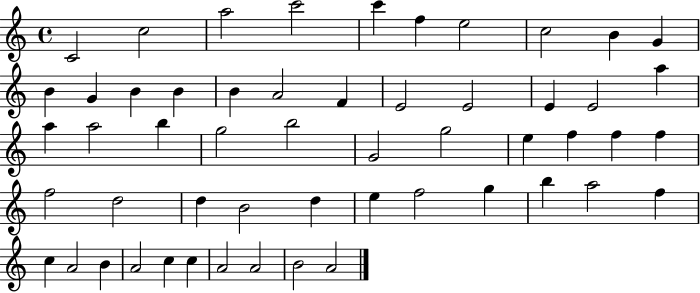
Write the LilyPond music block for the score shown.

{
  \clef treble
  \time 4/4
  \defaultTimeSignature
  \key c \major
  c'2 c''2 | a''2 c'''2 | c'''4 f''4 e''2 | c''2 b'4 g'4 | \break b'4 g'4 b'4 b'4 | b'4 a'2 f'4 | e'2 e'2 | e'4 e'2 a''4 | \break a''4 a''2 b''4 | g''2 b''2 | g'2 g''2 | e''4 f''4 f''4 f''4 | \break f''2 d''2 | d''4 b'2 d''4 | e''4 f''2 g''4 | b''4 a''2 f''4 | \break c''4 a'2 b'4 | a'2 c''4 c''4 | a'2 a'2 | b'2 a'2 | \break \bar "|."
}